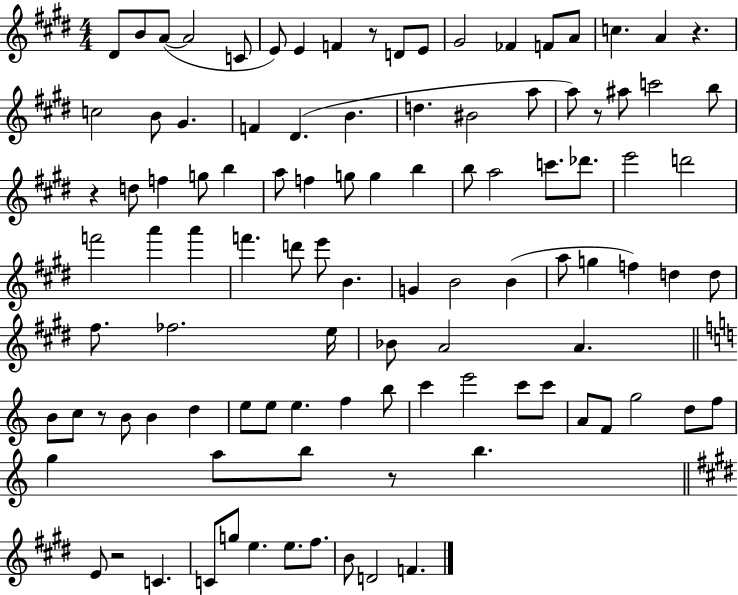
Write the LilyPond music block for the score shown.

{
  \clef treble
  \numericTimeSignature
  \time 4/4
  \key e \major
  dis'8 b'8 a'8~( a'2 c'8 | e'8) e'4 f'4 r8 d'8 e'8 | gis'2 fes'4 f'8 a'8 | c''4. a'4 r4. | \break c''2 b'8 gis'4. | f'4 dis'4.( b'4. | d''4. bis'2 a''8 | a''8) r8 ais''8 c'''2 b''8 | \break r4 d''8 f''4 g''8 b''4 | a''8 f''4 g''8 g''4 b''4 | b''8 a''2 c'''8. des'''8. | e'''2 d'''2 | \break f'''2 a'''4 a'''4 | f'''4. d'''8 e'''8 b'4. | g'4 b'2 b'4( | a''8 g''4 f''4) d''4 d''8 | \break fis''8. fes''2. e''16 | bes'8 a'2 a'4. | \bar "||" \break \key a \minor b'8 c''8 r8 b'8 b'4 d''4 | e''8 e''8 e''4. f''4 b''8 | c'''4 e'''2 c'''8 c'''8 | a'8 f'8 g''2 d''8 f''8 | \break g''4 a''8 b''8 r8 b''4. | \bar "||" \break \key e \major e'8 r2 c'4. | c'8 g''8 e''4. e''8. fis''8. | b'8 d'2 f'4. | \bar "|."
}